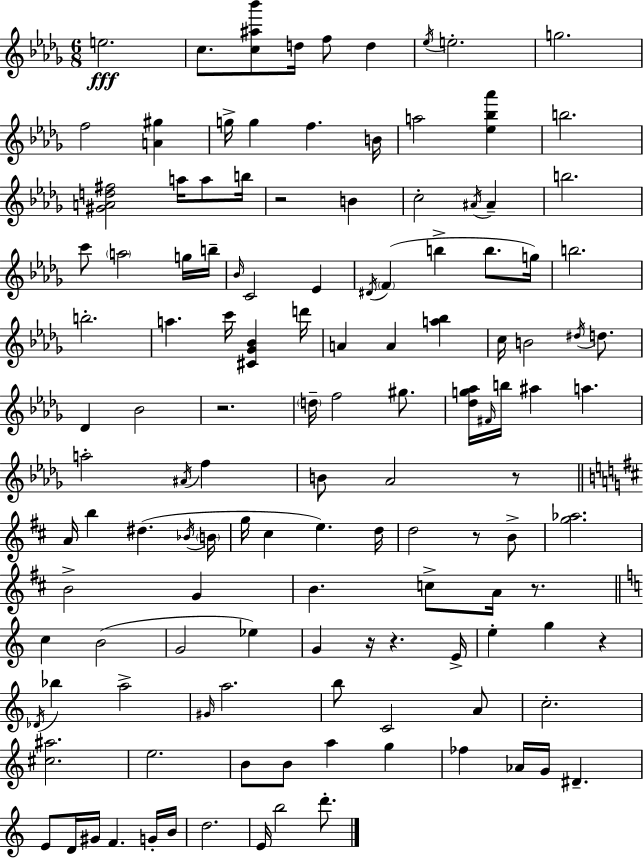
{
  \clef treble
  \numericTimeSignature
  \time 6/8
  \key bes \minor
  e''2.\fff | c''8. <c'' ais'' bes'''>8 d''16 f''8 d''4 | \acciaccatura { ees''16 } e''2.-. | g''2. | \break f''2 <a' gis''>4 | g''16-> g''4 f''4. b'16 | a''2 <ees'' bes'' aes'''>4 | b''2. | \break <gis' a' d'' fis''>2 a''16 a''8 b''16 | r2 b'4 | c''2-. \acciaccatura { ais'16 } ais'4-- | b''2. | \break c'''8 \parenthesize a''2 g''16 b''16-- | \grace { bes'16 } c'2 ees'4 | \acciaccatura { dis'16 } \parenthesize f'4( b''4-> b''8. g''16) | b''2. | \break b''2.-. | a''4. c'''16 <cis' ges' bes'>4 d'''16 | a'4 a'4 <a'' bes''>4 | c''16 b'2 \acciaccatura { dis''16 } d''8. | \break des'4 bes'2 | r2. | \parenthesize d''16-- f''2 gis''8. | <des'' g'' aes''>16 \grace { fis'16 } b''16 ais''4 a''4. | \break a''2-. \acciaccatura { ais'16 } f''4 | b'8 aes'2 r8 | \bar "||" \break \key b \minor a'16 b''4 dis''4.( \acciaccatura { bes'16 } \parenthesize b'16 | g''16 cis''4 e''4.) d''16 | d''2 r8 b'8-> | <g'' aes''>2. | \break b'2-> g'4 | b'4. c''8-> a'16 r8. | \bar "||" \break \key a \minor c''4 b'2( | g'2 ees''4) | g'4 r16 r4. e'16-> | e''4-. g''4 r4 | \break \acciaccatura { des'16 } bes''4 a''2-> | \grace { gis'16 } a''2. | b''8 c'2 a'8 | c''2.-. | \break <cis'' ais''>2. | e''2. | b'8 b'8 a''4 g''4 | fes''4 aes'16 g'16 dis'4.-- | \break e'8 d'16 gis'16 f'4. g'16-. b'16 | d''2. | e'16 b''2 d'''8.-. | \bar "|."
}